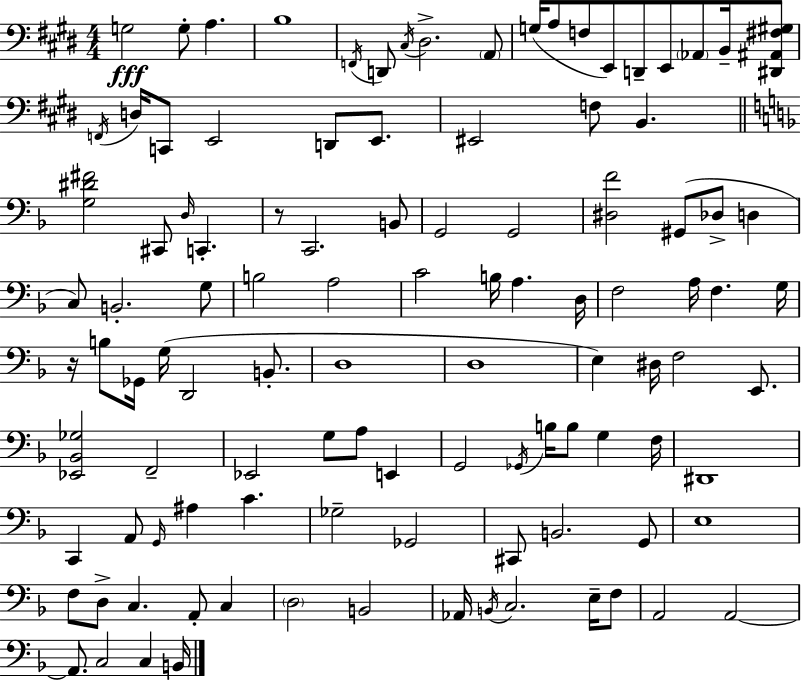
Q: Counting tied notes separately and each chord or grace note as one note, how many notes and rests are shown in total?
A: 107